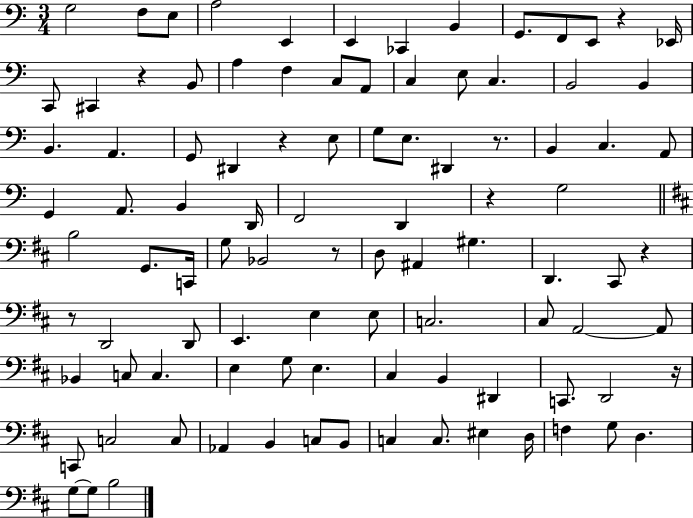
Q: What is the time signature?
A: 3/4